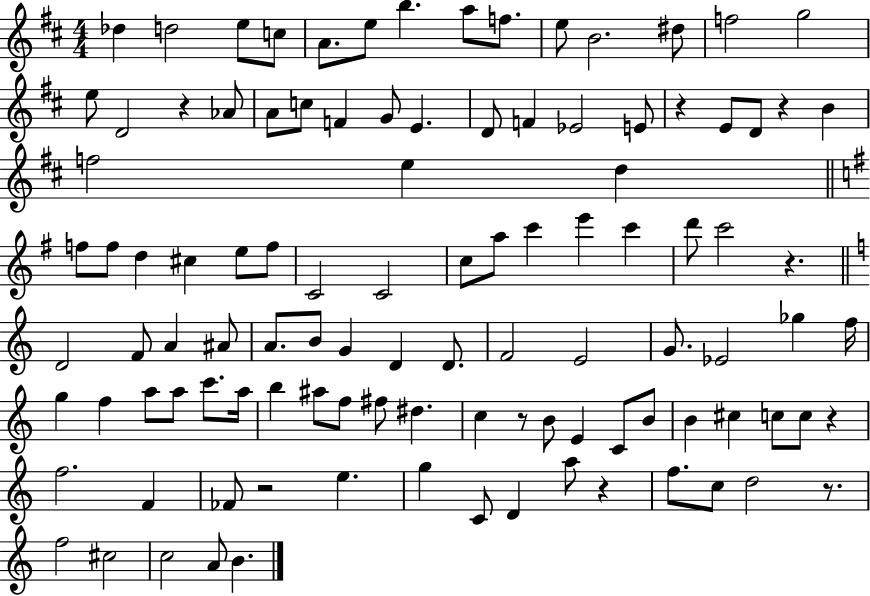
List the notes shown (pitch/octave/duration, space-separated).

Db5/q D5/h E5/e C5/e A4/e. E5/e B5/q. A5/e F5/e. E5/e B4/h. D#5/e F5/h G5/h E5/e D4/h R/q Ab4/e A4/e C5/e F4/q G4/e E4/q. D4/e F4/q Eb4/h E4/e R/q E4/e D4/e R/q B4/q F5/h E5/q D5/q F5/e F5/e D5/q C#5/q E5/e F5/e C4/h C4/h C5/e A5/e C6/q E6/q C6/q D6/e C6/h R/q. D4/h F4/e A4/q A#4/e A4/e. B4/e G4/q D4/q D4/e. F4/h E4/h G4/e. Eb4/h Gb5/q F5/s G5/q F5/q A5/e A5/e C6/e. A5/s B5/q A#5/e F5/e F#5/e D#5/q. C5/q R/e B4/e E4/q C4/e B4/e B4/q C#5/q C5/e C5/e R/q F5/h. F4/q Fb4/e R/h E5/q. G5/q C4/e D4/q A5/e R/q F5/e. C5/e D5/h R/e. F5/h C#5/h C5/h A4/e B4/q.